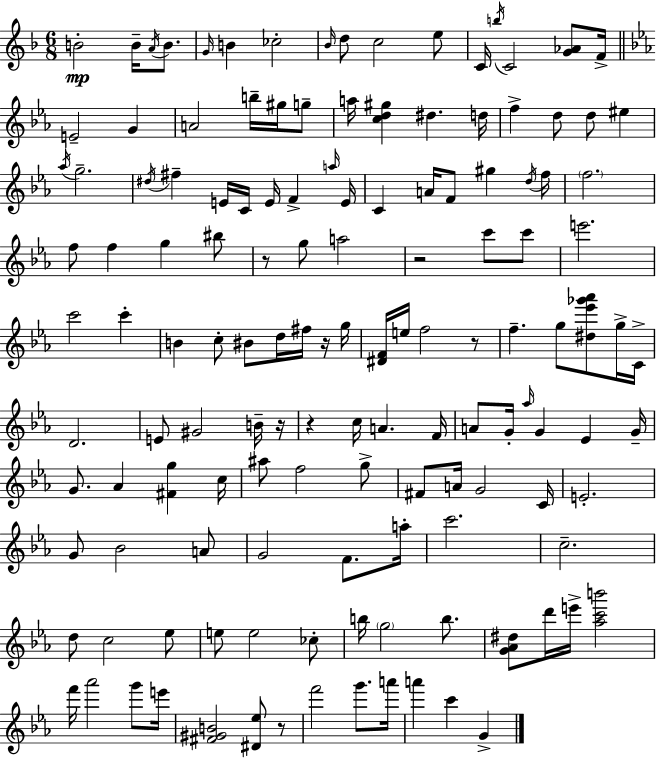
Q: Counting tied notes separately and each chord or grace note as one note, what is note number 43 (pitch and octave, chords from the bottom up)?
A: F4